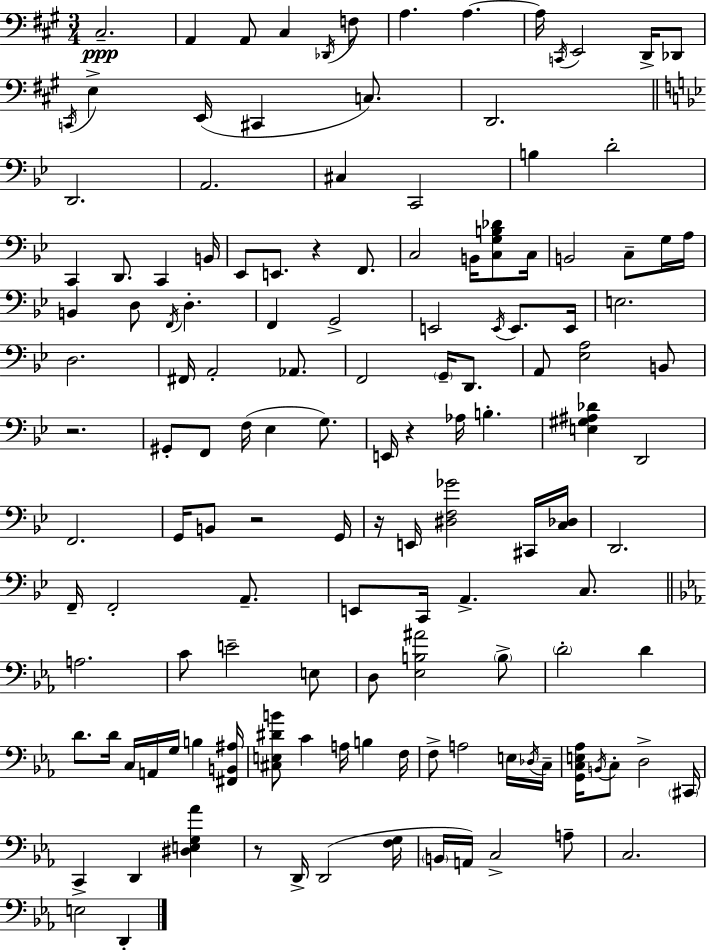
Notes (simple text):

C#3/h. A2/q A2/e C#3/q {Db2/s} F3/e A3/q. A3/q. A3/s {C2/s} E2/h D2/s Db2/e {C2/s} E3/q E2/s C#2/q C3/e. D2/h. D2/h. A2/h. C#3/q C2/h B3/q D4/h C2/q D2/e. C2/q B2/s Eb2/e E2/e. R/q F2/e. C3/h B2/s [C3,G3,B3,Db4]/e C3/s B2/h C3/e G3/s A3/s B2/q D3/e {F2/s} D3/q. F2/q G2/h E2/h {E2/s} E2/e. E2/s E3/h. D3/h. F#2/s A2/h Ab2/e. F2/h G2/s D2/e. A2/e [Eb3,A3]/h B2/e R/h. G#2/e F2/e F3/s Eb3/q G3/e. E2/s R/q Ab3/s B3/q. [E3,G#3,A#3,Db4]/q D2/h F2/h. G2/s B2/e R/h G2/s R/s E2/s [D#3,F3,Gb4]/h C#2/s [C3,Db3]/s D2/h. F2/s F2/h A2/e. E2/e C2/s A2/q. C3/e. A3/h. C4/e E4/h E3/e D3/e [Eb3,B3,A#4]/h B3/e D4/h D4/q D4/e. D4/s C3/s A2/s G3/s B3/q [F#2,B2,A#3]/s [C#3,E3,D#4,B4]/e C4/q A3/s B3/q F3/s F3/e A3/h E3/s {Db3/s} C3/s [G2,C3,E3,Ab3]/s {B2/s} C3/e D3/h C#2/s C2/q D2/q [D#3,E3,G3,Ab4]/q R/e D2/s D2/h [F3,G3]/s B2/s A2/s C3/h A3/e C3/h. E3/h D2/q